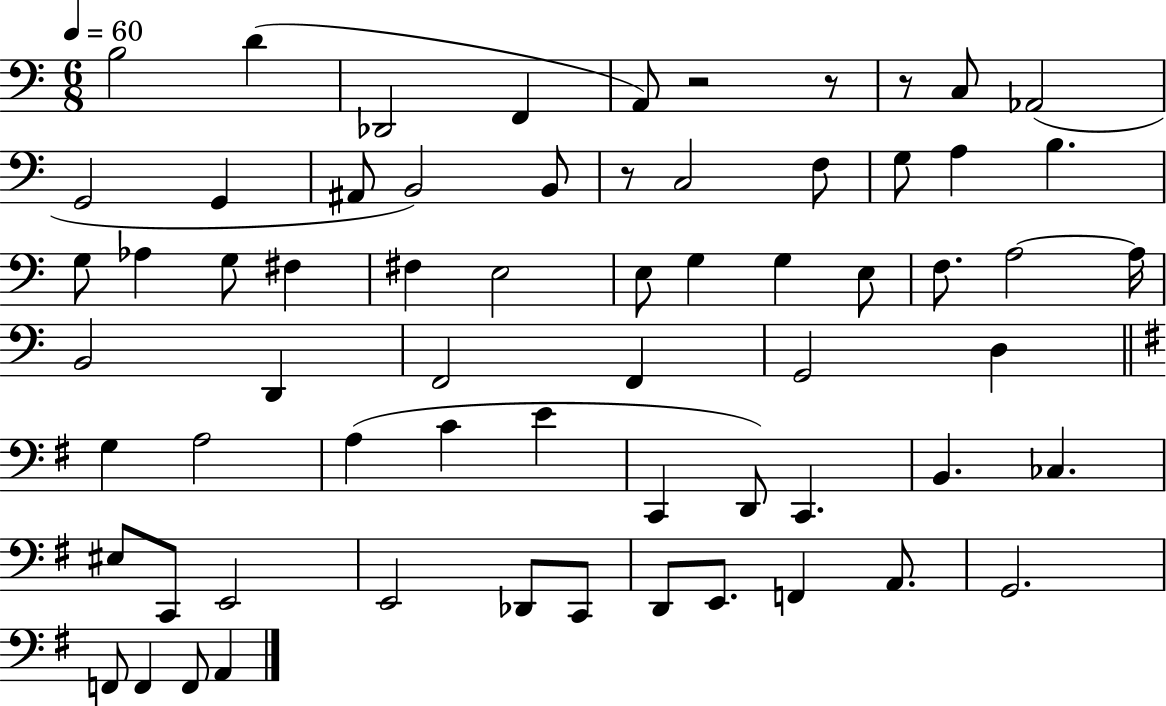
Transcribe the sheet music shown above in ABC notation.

X:1
T:
M:6/8
L:1/8
Q:1/4=60
K:C clef=bass
B,4 (D2 | _D,,4 F,,2 | A,,) z4 z | z C, (_A,,4 |
G,,4 G,,2 | ^A,, B,,4) B,, | z C,4 F, | G, A,2 B,3 |
G, _A,2 G, ^F,2 | ^F,2 E,4 | E, G,2 G,2 E, | F,3/2 A,4- A,/2 |
B,,4 D,,2 | F,,4 F,,2 | G,,4 D,2 ||
K:G clef=bass
G,2 A,4 | (A,2 C2 E2 | C,,2 D,,) C,,3 | B,,3 _C,3 |
^E, C,, =E,,4 | E,,4 _D,, C,, | D,, E,,3/2 =F,,2 A,,3/2 | G,,6 |
=F,, =F,,2 =F,, A,,2 |]